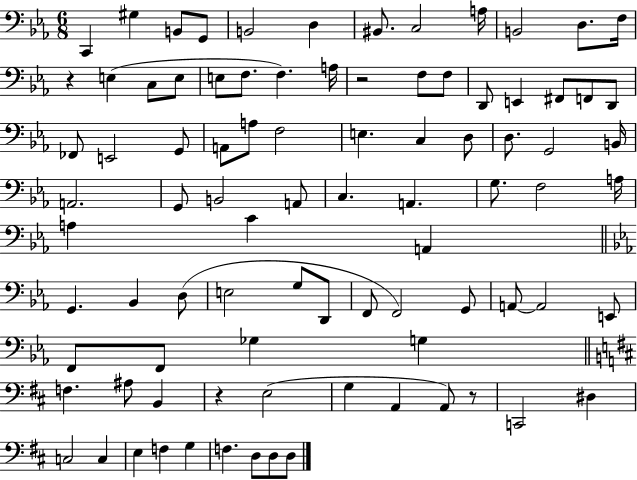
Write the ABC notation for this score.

X:1
T:
M:6/8
L:1/8
K:Eb clef=bass
C,,2 ^G,2 =B,, =G,, | =B,,4 D,2 | ^B,,3/2 C,4 =A,/2 | =B,,4 D,3/2 F,/2 |
z2 (=E,2 C, =E, | =E, F,3/2 F,3) =A,/2 | z4 F, F, | D,, =E,,2 ^F,, =F,, D,, |
_F,, =E,,4 G,, | =A,, =A, F,4 | =E,3 C,2 D, | D,3/2 G,,4 =B,,/2 |
=A,,6 | G,, =B,,4 =A,, | C,3 =A,,3 | G,3/2 F,4 =A,/2 |
=A,2 C2 =A,,2 ||
K:Cm clef=bass
G,,3 B,,2 (D, | =E,4 G, D,, | F,, F,,4) G,, | =A,,- =A,,4 =E,, |
F,, F,, _G,2 =G,2 ||
K:D clef=bass
=F,3 ^A, B,,2 | z2 (E,4 | G,2 A,,2 A,,) z | =C,,4 ^D,2 |
=C,4 =C,2 | E,2 =F,2 G,2 | =F,3 D, D, D, |]